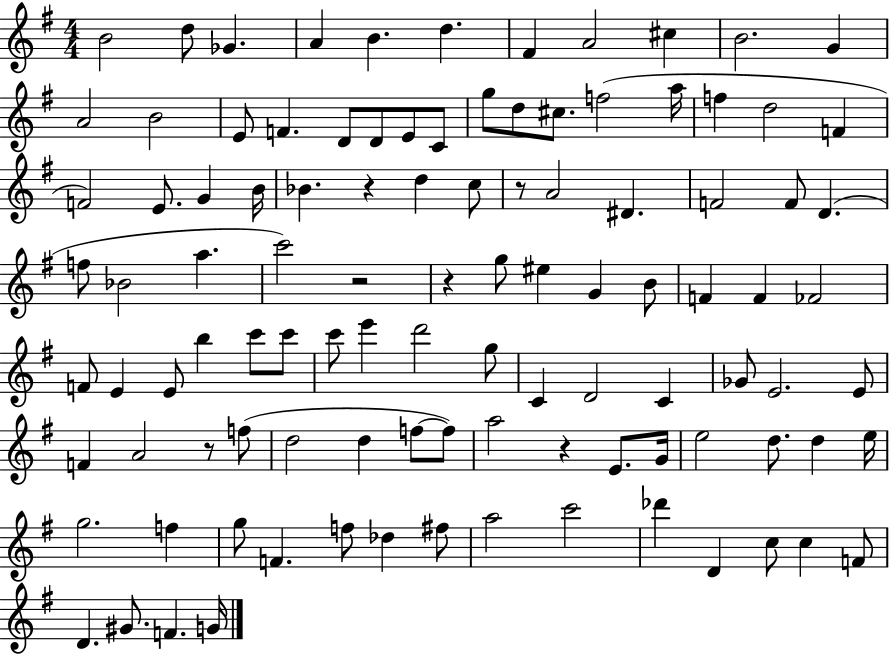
{
  \clef treble
  \numericTimeSignature
  \time 4/4
  \key g \major
  b'2 d''8 ges'4. | a'4 b'4. d''4. | fis'4 a'2 cis''4 | b'2. g'4 | \break a'2 b'2 | e'8 f'4. d'8 d'8 e'8 c'8 | g''8 d''8 cis''8. f''2( a''16 | f''4 d''2 f'4 | \break f'2) e'8. g'4 b'16 | bes'4. r4 d''4 c''8 | r8 a'2 dis'4. | f'2 f'8 d'4.( | \break f''8 bes'2 a''4. | c'''2) r2 | r4 g''8 eis''4 g'4 b'8 | f'4 f'4 fes'2 | \break f'8 e'4 e'8 b''4 c'''8 c'''8 | c'''8 e'''4 d'''2 g''8 | c'4 d'2 c'4 | ges'8 e'2. e'8 | \break f'4 a'2 r8 f''8( | d''2 d''4 f''8~ f''8) | a''2 r4 e'8. g'16 | e''2 d''8. d''4 e''16 | \break g''2. f''4 | g''8 f'4. f''8 des''4 fis''8 | a''2 c'''2 | des'''4 d'4 c''8 c''4 f'8 | \break d'4. gis'8. f'4. g'16 | \bar "|."
}